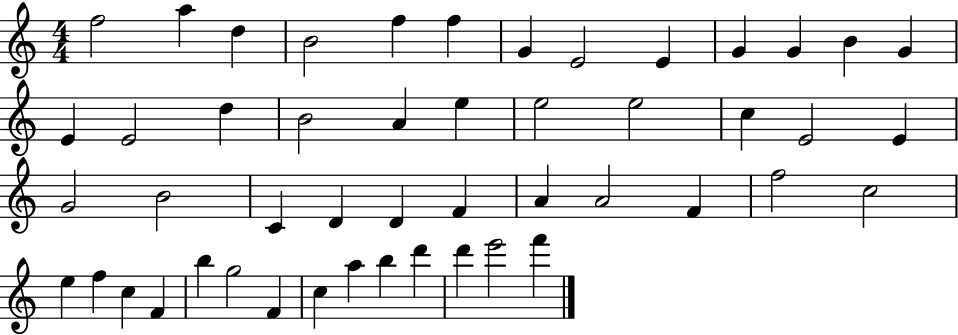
F5/h A5/q D5/q B4/h F5/q F5/q G4/q E4/h E4/q G4/q G4/q B4/q G4/q E4/q E4/h D5/q B4/h A4/q E5/q E5/h E5/h C5/q E4/h E4/q G4/h B4/h C4/q D4/q D4/q F4/q A4/q A4/h F4/q F5/h C5/h E5/q F5/q C5/q F4/q B5/q G5/h F4/q C5/q A5/q B5/q D6/q D6/q E6/h F6/q